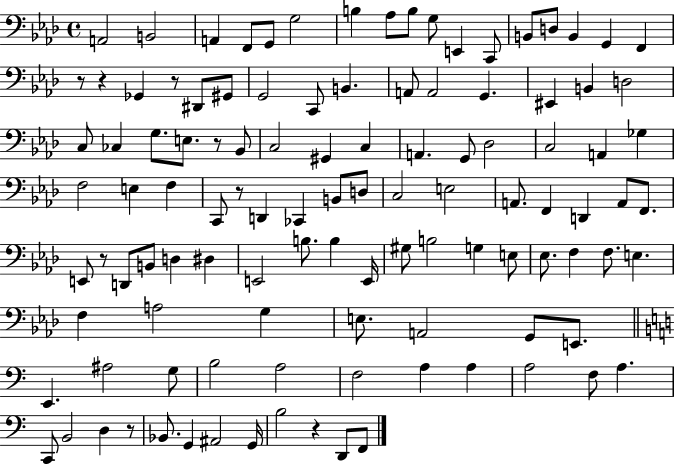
X:1
T:
M:C
L:1/8
K:Ab clef=bass
=A,,4 =B,,4 | =A,,2 F,, G,, G,4 | =B,2 A, =B, G, =E,,2 C,, | =B,, =D, =B,,2 G,,2 F,,2 |
z z2 _G,,2 z ^D,, ^G,, | G,,4 C,, =B,,3 | =A,, =A,,4 G,,3 | ^E,,2 =B,,2 =D,4 |
C, _C,2 G,3/2 =E,3/2 z B,, | C,4 ^G,,2 C,2 | =A,,3 G,, D,4 | C,4 =A,,2 _G,2 |
F,4 =E,2 F,2 | C,, z =D,,2 _C,,2 =B,, =D, | C,4 =E,4 | =A,,3/2 F,,2 =D,,2 =A,, F,,3/2 |
=E,, z =D,, =B,, =D,2 ^D,2 | =E,,4 =B,3/2 =B,2 =E,,/2 | ^G, =B,4 =G,2 =E, | E,3/2 F,2 F,3/2 =E,3 |
F,2 =A,4 G,2 | =E,3/2 =A,,4 G,, =E,,3/2 ||
K:C clef=bass
E,,3 ^A,4 G, | B,4 A,4 | F,4 A,2 A,2 | A,4 F, A,3 |
C,, B,,4 D,2 z | _B,,3/2 G,,2 ^A,,4 G,,/2 | B,4 z2 D,, F,, |]